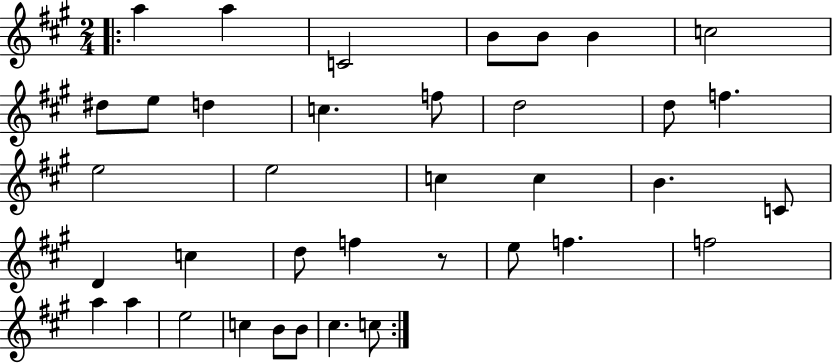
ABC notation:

X:1
T:
M:2/4
L:1/8
K:A
|: a2 a2 | =C4 | B B B2 | =c4 |
^d e =d2 | =c3 =f | d4 | d =f3 |
e4 | e4 | =c2 =c2 | B3 =C |
D2 =c2 | d =f2 z | e =f3 | =f4 |
a2 a2 | e4 | =c2 B B | c3 =c :|